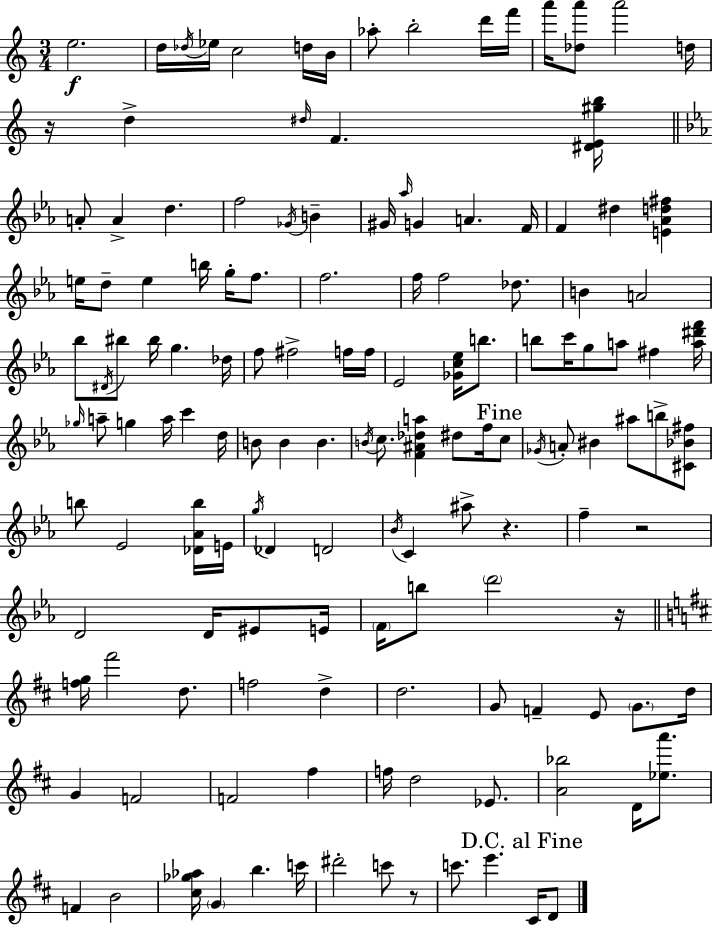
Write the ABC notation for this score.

X:1
T:
M:3/4
L:1/8
K:C
!f!e6 | d/2 {/_d/2} _e/2 c4 =d/2 B/2 | ._a .b4 d'/2 f'/2 | a'/2 [_da'] a'4 =d/2 |
z/2 !accent!d2 {^d/2} F3 [^DE^gb]/2 ||
K:Eb
.=A !accent!=A2 d3 | f4 {/_G/2} !tenuto!=B2 | ^G/2 {a/2} =G2 =A3 F/2 | F2 ^d2 [=EA=d^f]2 |
=e/2 !tenuto!d =e2 =b/2 .g/2 f3/2 | f6 | f/2 f4 _d3/2 | =B2 =A4 |
b {/^D/2} ^b ^b/2 g3 _d/2 | f !accent!^f4 =f/2 =f/2 | E4 [_Gce]/2 =b3/2 | =b c'/2 g =a ^f2 [=a^d'=f']/2 |
{_g/2} !tenuto!=a =g2 =a/2 c'2 d/2 | =B =B2 =B3 | {/=B/2} c3/2 [F^A_d=a]2 ^d f/2 c "^Fine"| {/_G/2} .=A ^B2 ^a !accent!=b [^C_B^f] |
=b E4 [_DA=b]/2 =E/2 | {/g/2} _D2 =D4 | {/B/2} C2 !accent!^a z3 | !tenuto!f2 z4 |
D4 D/2 ^E =E/2 | F/2 =b d'4 z/2 ||
K:Bm
[=fg]/2 ^f'4 d3/2 | =f4 !accent!d2 | d6 | G !tenuto!=F2 E G3/2 d/2 |
G2 =F4 | =F4 ^f2 | =f/2 d4 _E3/2 | [A_b]4 D/2 [_ea']3/2 |
=F2 B4 | [c_g_a]/2 =G2 b3 =c'/2 | .^d'4 =c' z | =c'3/2 e'3 ^C/2 D "^D.C. al Fine"|]